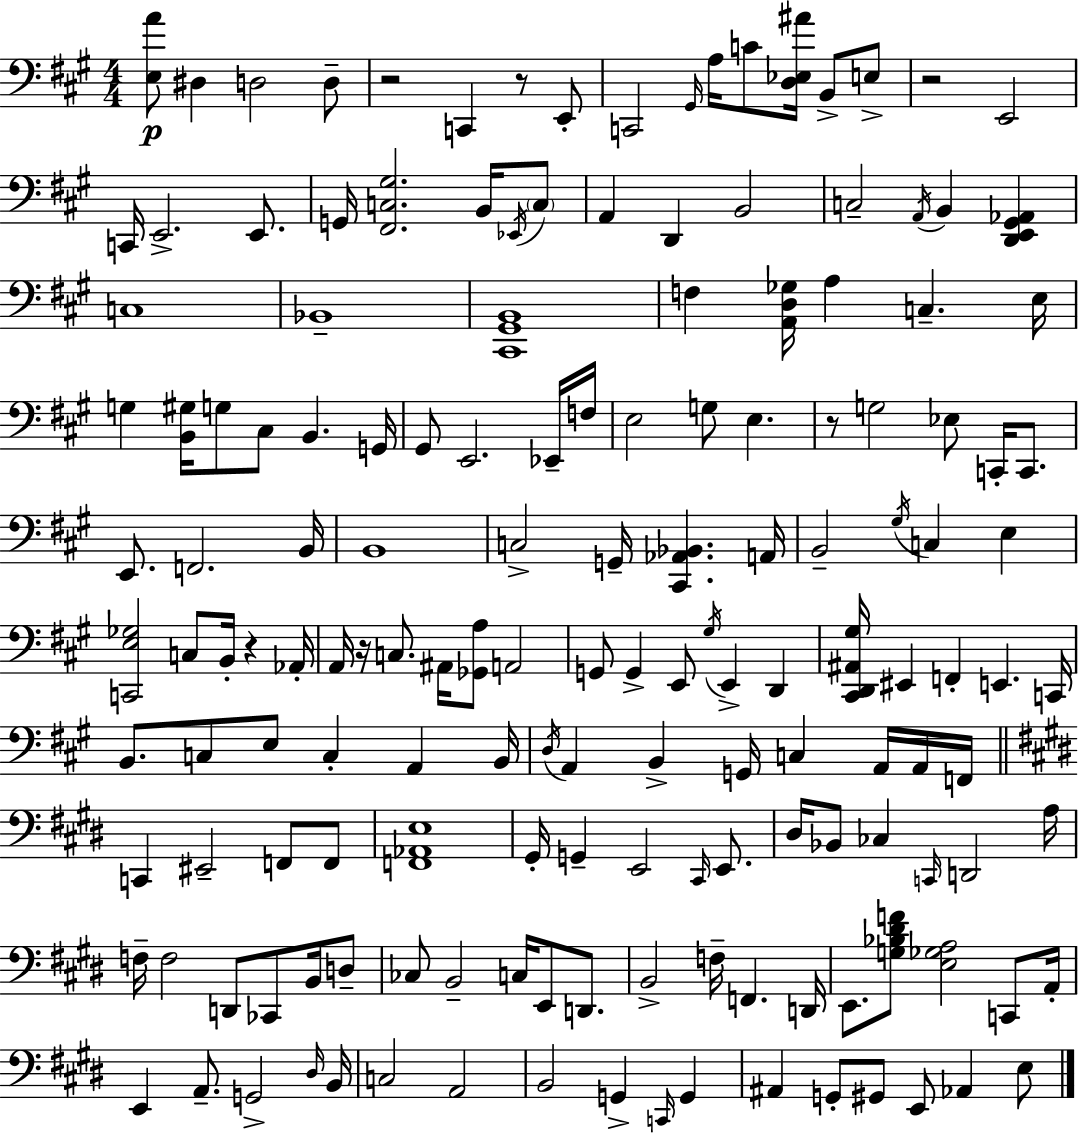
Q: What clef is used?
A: bass